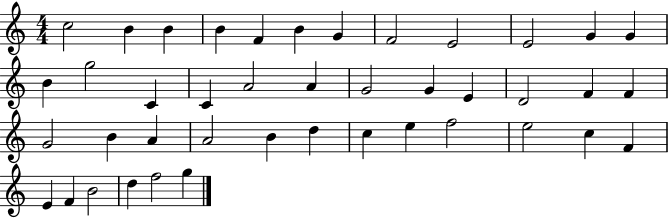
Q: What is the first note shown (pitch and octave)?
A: C5